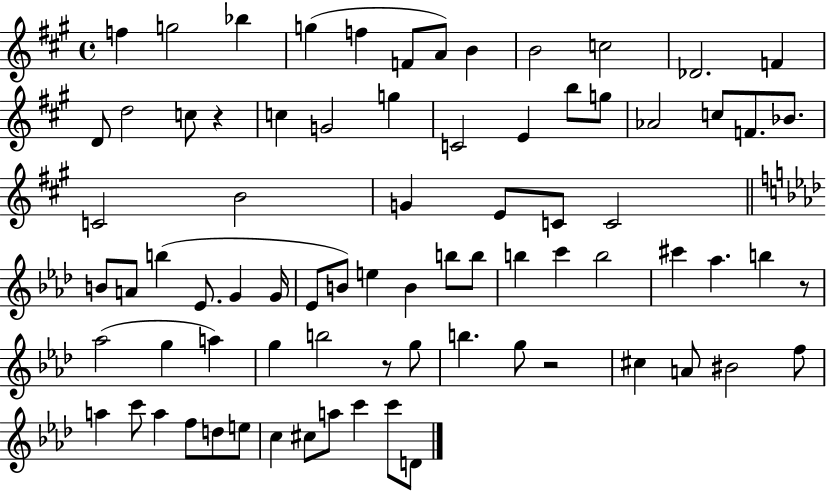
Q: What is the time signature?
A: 4/4